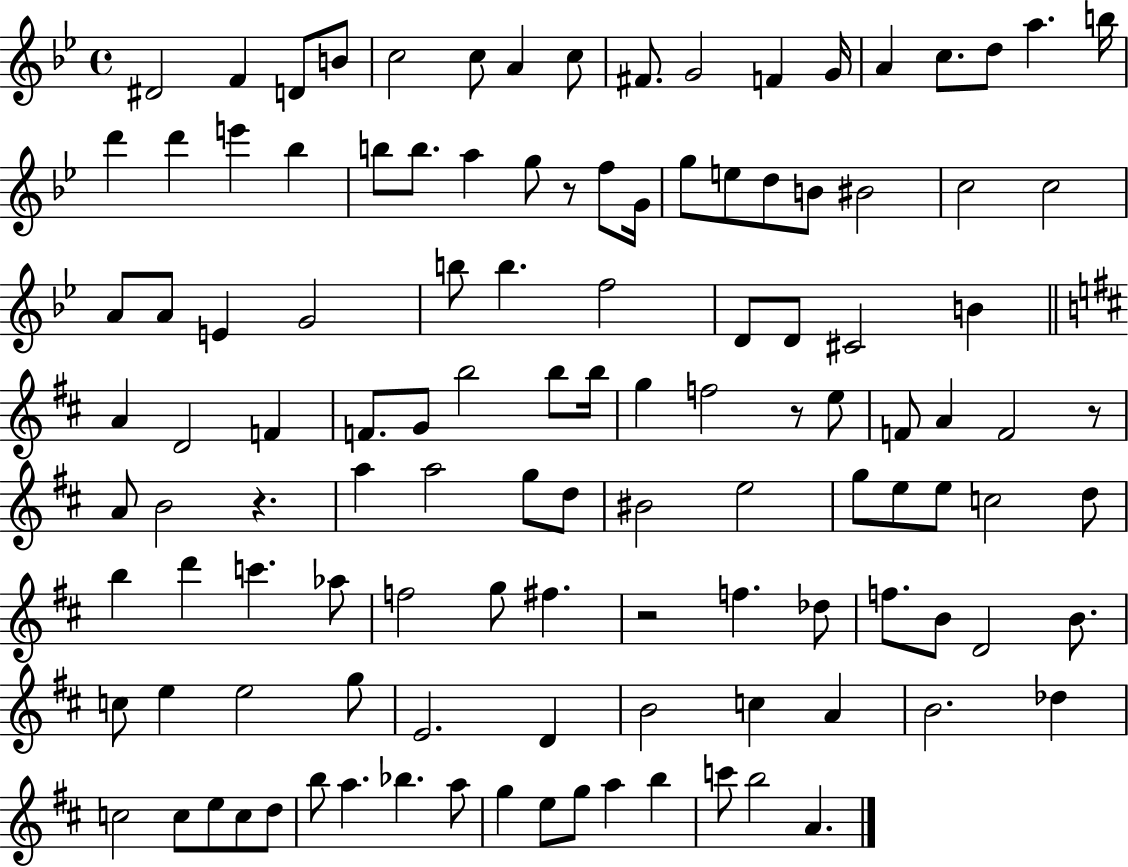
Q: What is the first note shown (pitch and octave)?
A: D#4